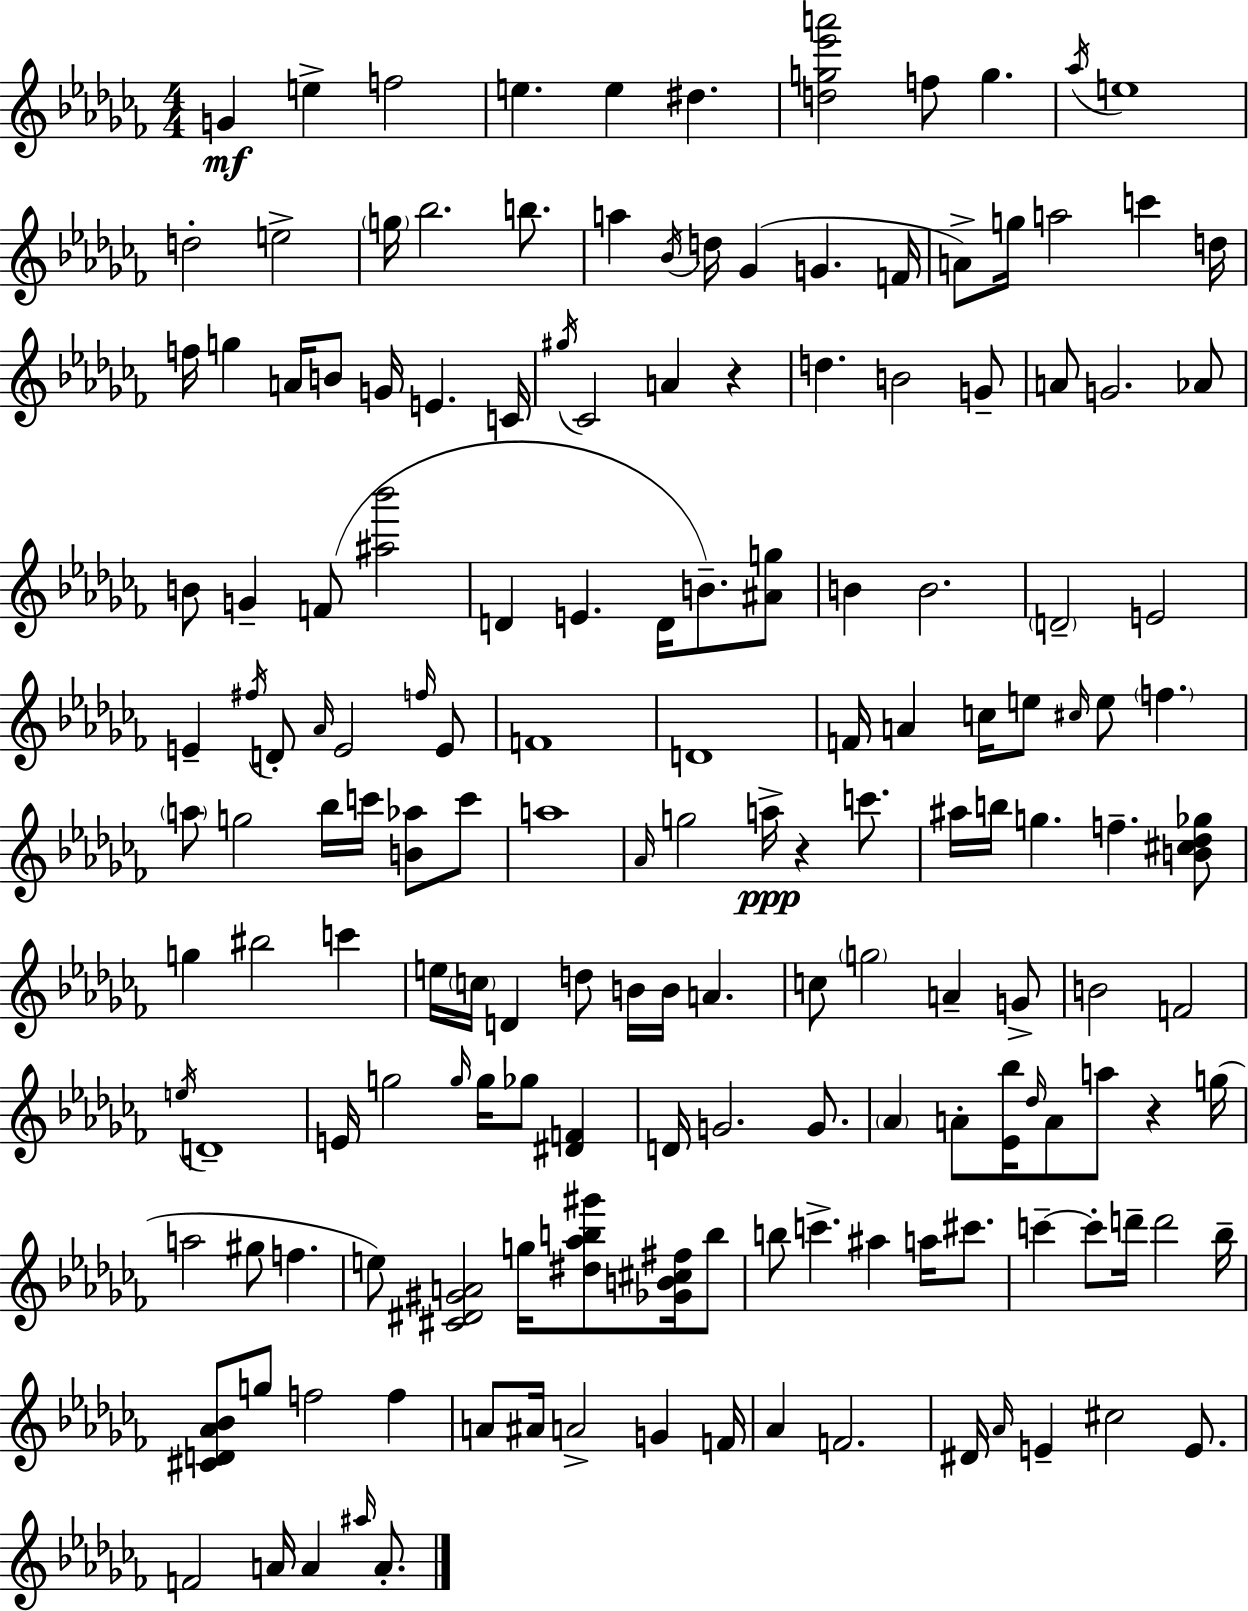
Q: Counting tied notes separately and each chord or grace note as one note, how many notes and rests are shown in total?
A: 165